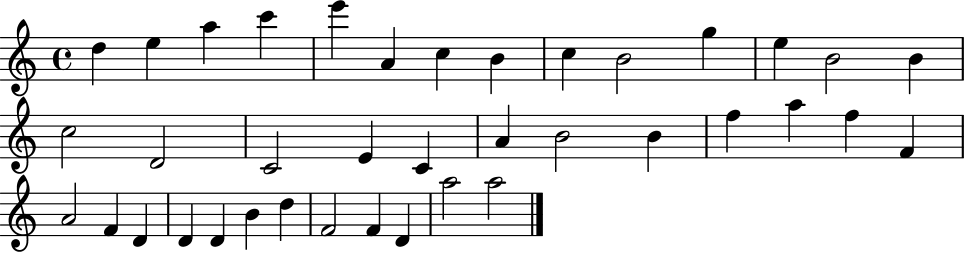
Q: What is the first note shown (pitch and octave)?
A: D5